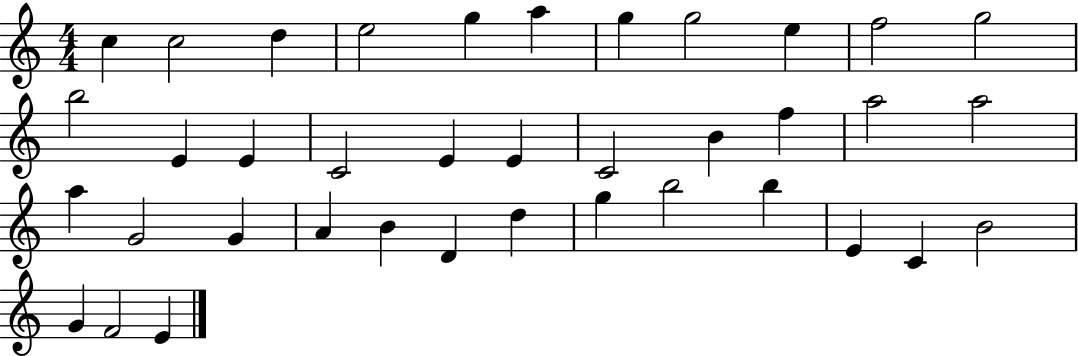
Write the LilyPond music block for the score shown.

{
  \clef treble
  \numericTimeSignature
  \time 4/4
  \key c \major
  c''4 c''2 d''4 | e''2 g''4 a''4 | g''4 g''2 e''4 | f''2 g''2 | \break b''2 e'4 e'4 | c'2 e'4 e'4 | c'2 b'4 f''4 | a''2 a''2 | \break a''4 g'2 g'4 | a'4 b'4 d'4 d''4 | g''4 b''2 b''4 | e'4 c'4 b'2 | \break g'4 f'2 e'4 | \bar "|."
}